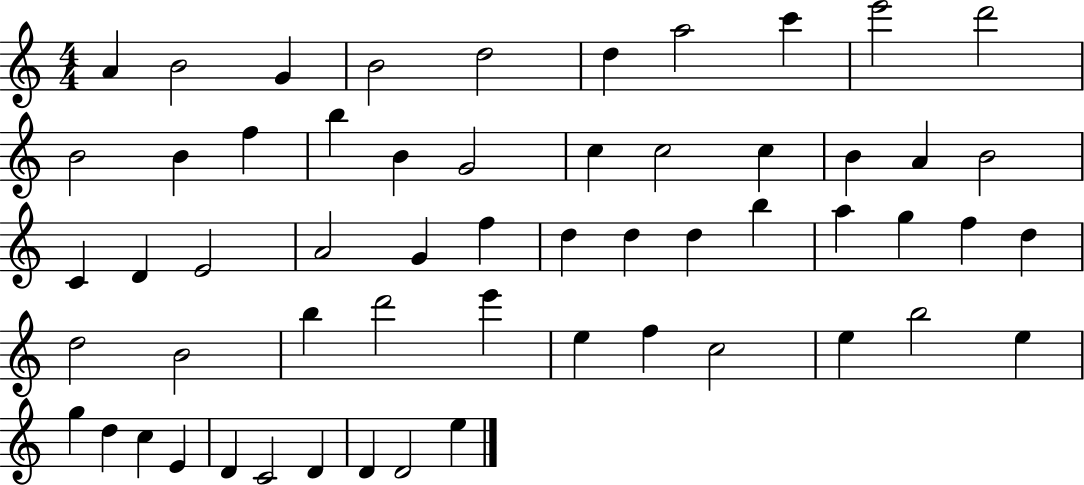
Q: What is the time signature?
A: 4/4